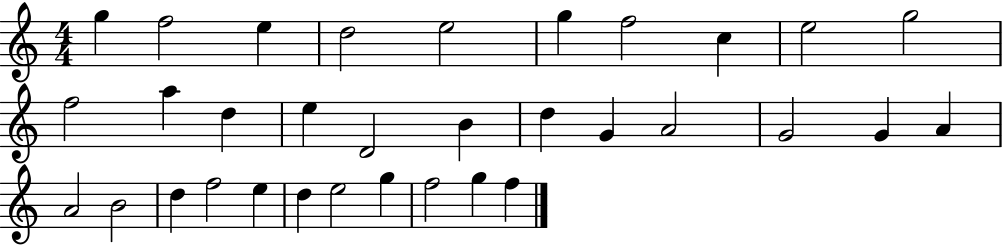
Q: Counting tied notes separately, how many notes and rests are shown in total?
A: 33